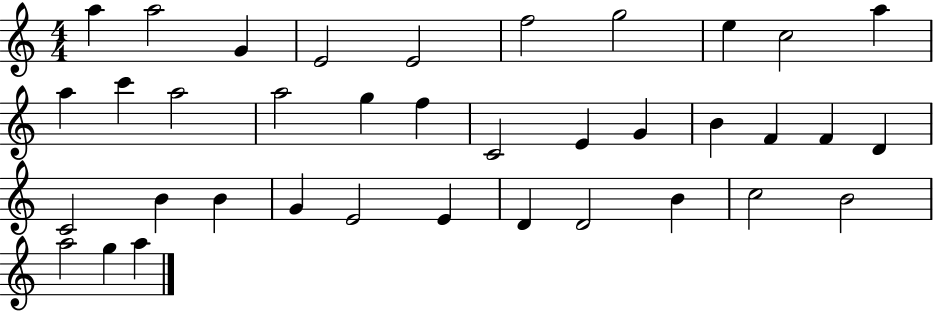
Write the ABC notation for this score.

X:1
T:
M:4/4
L:1/8
K:C
a2 a4 G2 | E4 E4 | f4 g4 | e2 c4 a2 |
a2 c'2 a4 | a4 g2 f2 | C4 E2 G2 | B2 F2 F2 D2 |
C4 B2 B2 | G2 E4 E2 | D2 D4 B2 | c4 B4 |
a4 g2 a2 |]